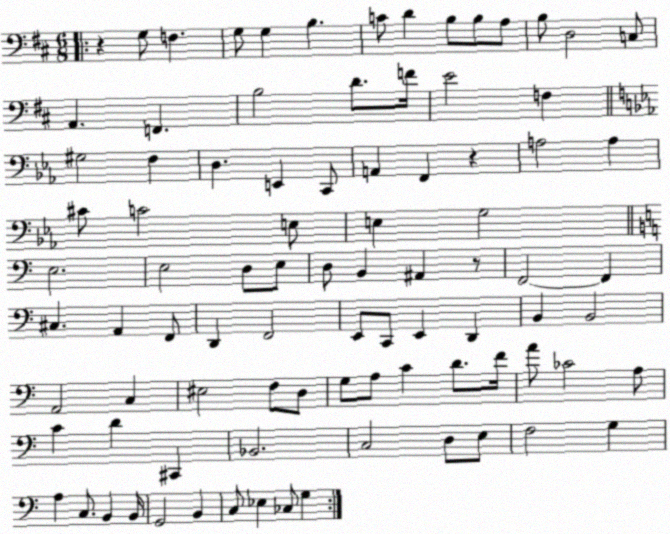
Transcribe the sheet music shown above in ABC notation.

X:1
T:
M:6/8
L:1/8
K:D clef=bass
|: z2 G, =F,3 | G, G,2 B,3 | =C D2 B, B, A, | B, D,4 =C, |
A,,3 =F,,3 | B,4 D3/2 =F/2 | E4 =F,2 ||
K:Cm clef=bass
^G,4 F,2 | D,3 =E,,2 C,, | =A,,2 F,,2 z2 | =A,4 =A,2 |
^C =C4 =E, | =E,2 G,4 ||
K:Am clef=bass
E,6 | E,4 D, E, | D, B,,2 ^A,,2 z | F,,4- F,,2 |
^C,3 A,,2 F,, | D,,2 F,,4 | E,, C,, E,,2 D,,2 | B,,2 B,,4 |
A,,4 C,2 | ^E,4 F, D, | G, A, C2 D3/2 F/2 | A _C4 A, |
C2 D2 ^C,,2 | _B,,6 | C,4 D, E, | F,4 G,2 |
A,2 C,3/2 B,,2 B,,/2 | G,,4 B,,2 | C, _E,2 _C, G,2 :|